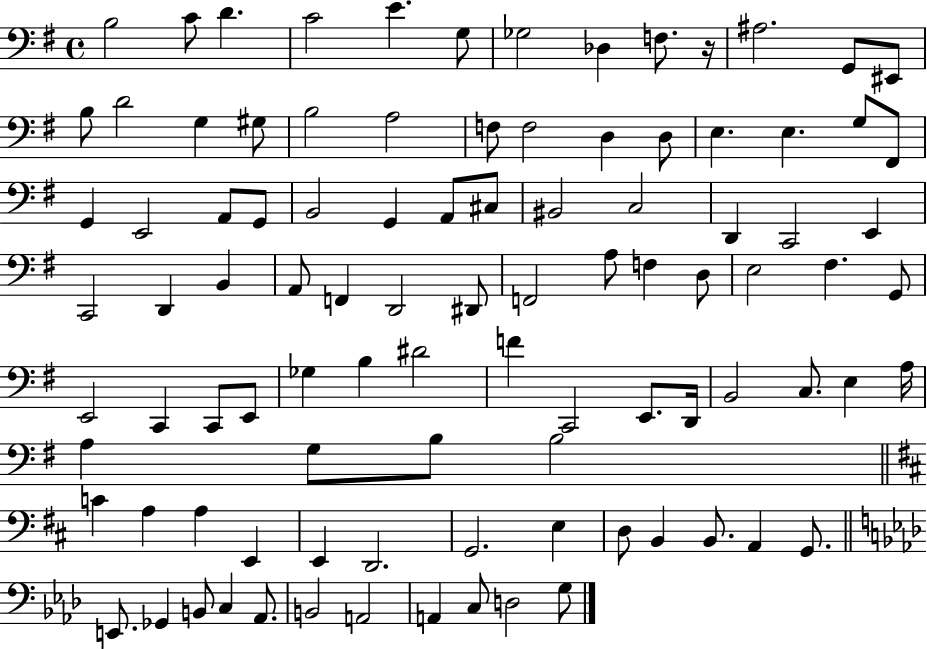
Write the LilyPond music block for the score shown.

{
  \clef bass
  \time 4/4
  \defaultTimeSignature
  \key g \major
  b2 c'8 d'4. | c'2 e'4. g8 | ges2 des4 f8. r16 | ais2. g,8 eis,8 | \break b8 d'2 g4 gis8 | b2 a2 | f8 f2 d4 d8 | e4. e4. g8 fis,8 | \break g,4 e,2 a,8 g,8 | b,2 g,4 a,8 cis8 | bis,2 c2 | d,4 c,2 e,4 | \break c,2 d,4 b,4 | a,8 f,4 d,2 dis,8 | f,2 a8 f4 d8 | e2 fis4. g,8 | \break e,2 c,4 c,8 e,8 | ges4 b4 dis'2 | f'4 c,2 e,8. d,16 | b,2 c8. e4 a16 | \break a4 g8 b8 b2 | \bar "||" \break \key b \minor c'4 a4 a4 e,4 | e,4 d,2. | g,2. e4 | d8 b,4 b,8. a,4 g,8. | \break \bar "||" \break \key aes \major e,8. ges,4 b,8 c4 aes,8. | b,2 a,2 | a,4 c8 d2 g8 | \bar "|."
}